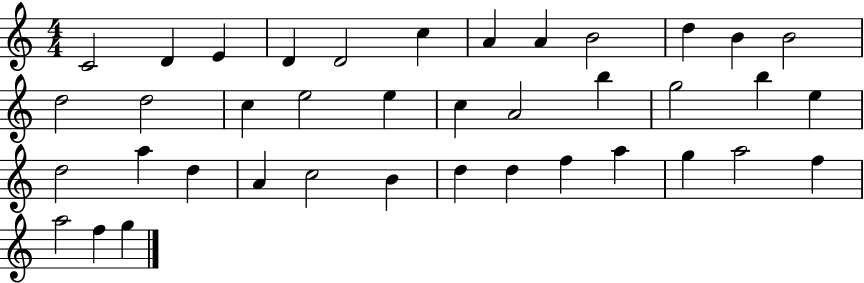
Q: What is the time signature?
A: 4/4